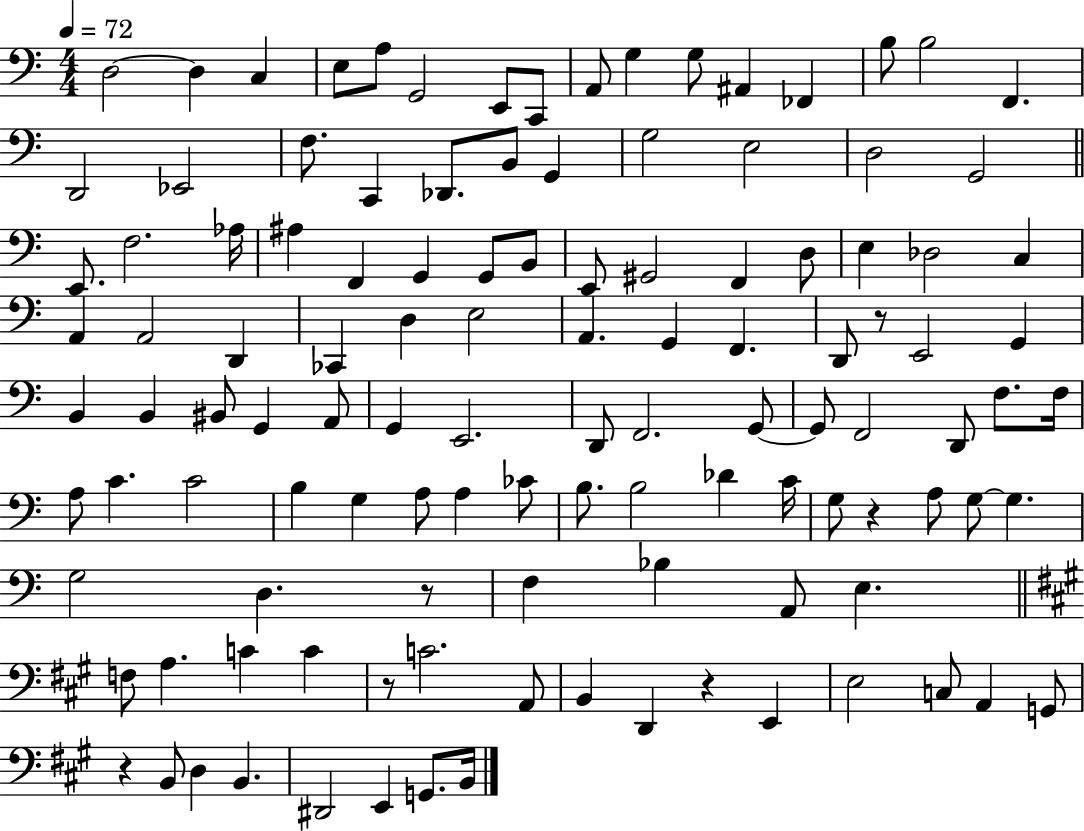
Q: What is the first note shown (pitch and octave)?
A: D3